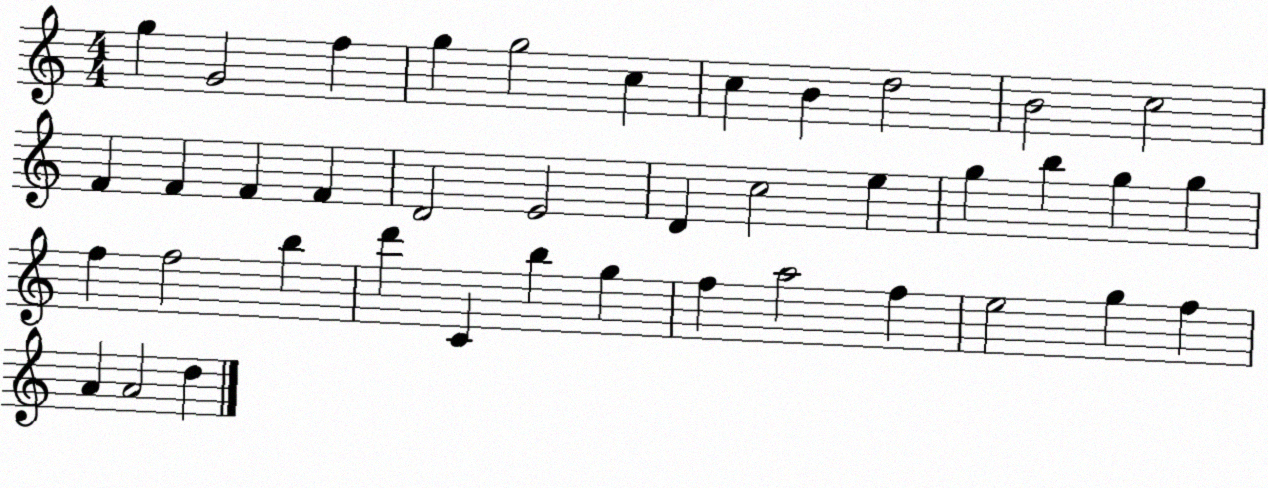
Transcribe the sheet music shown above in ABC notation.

X:1
T:
M:4/4
L:1/8
K:C
g2 G4 f2 | g2 g4 c2 | c2 B2 d4 | B4 c4 |
F2 F2 F2 F2 | D4 E4 | D2 c4 e2 | g2 b2 g2 g2 |
f2 f4 b2 | d'2 C2 b2 g2 | f2 a4 f2 | e4 g2 f2 |
A2 A4 d2 |]